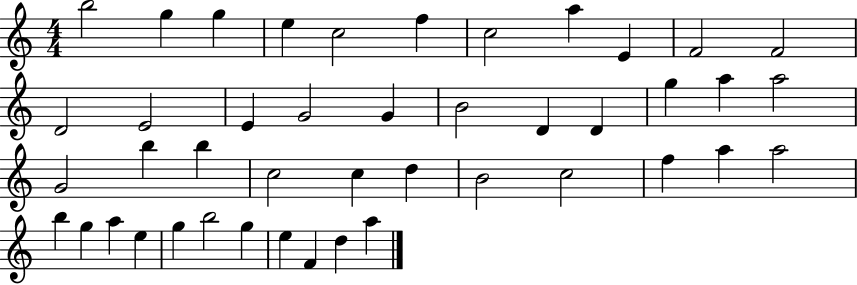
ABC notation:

X:1
T:
M:4/4
L:1/8
K:C
b4 g2 g2 | e2 c4 f2 | c4 a2 E2 | F4 F4 |
D4 E4 | E2 G4 G2 | B4 D2 D2 | g2 a2 a4 |
G4 b2 b2 | c4 c2 d2 | B4 c4 | f2 a2 a4 |
b2 g2 a2 e2 | g2 b4 g2 | e2 F2 d2 a2 |]